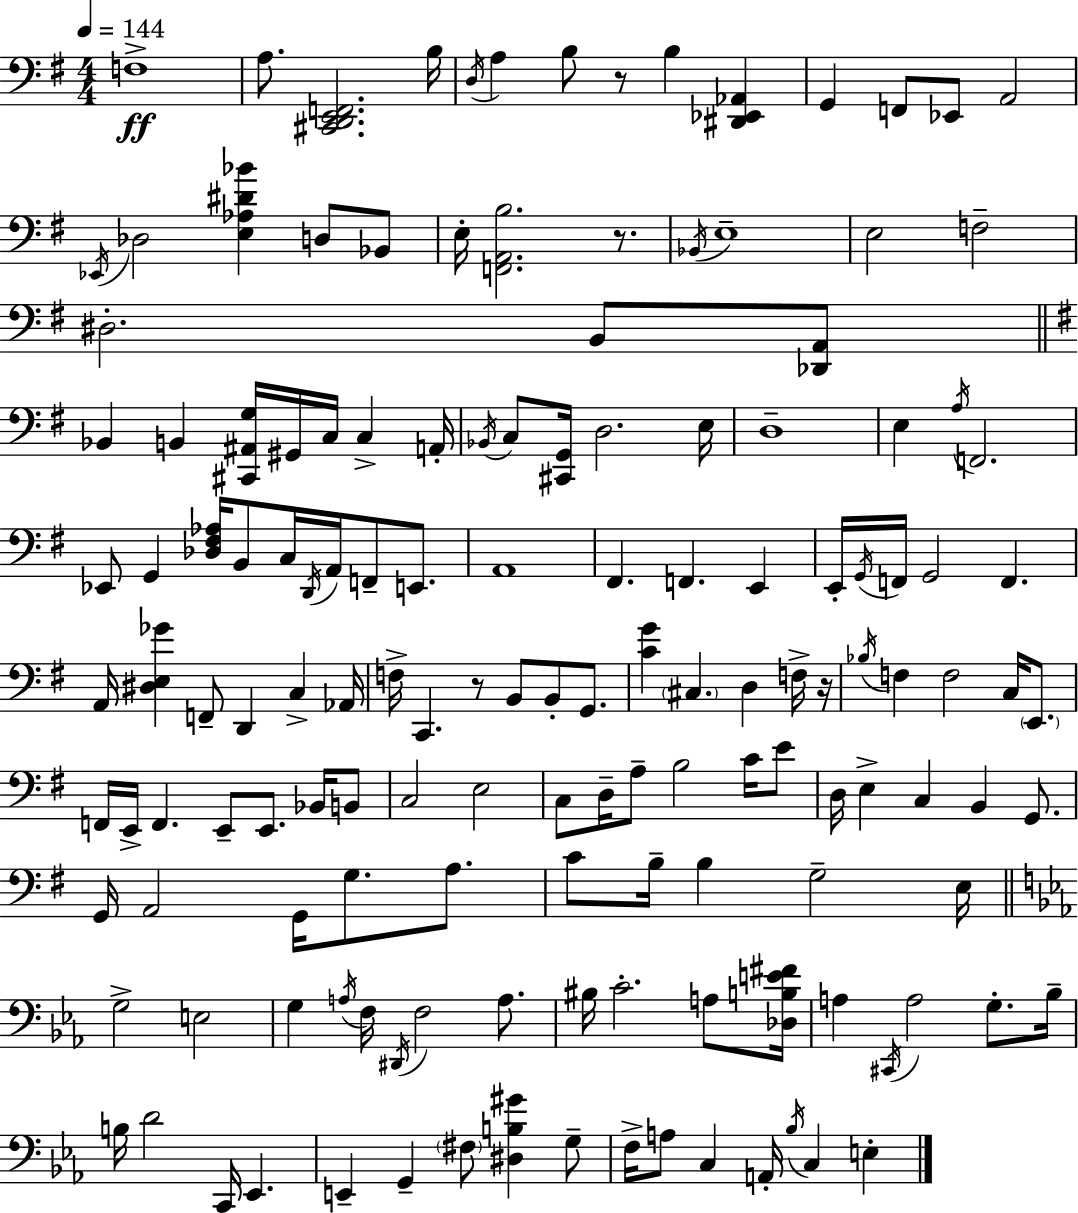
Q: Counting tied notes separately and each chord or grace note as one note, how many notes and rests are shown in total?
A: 148